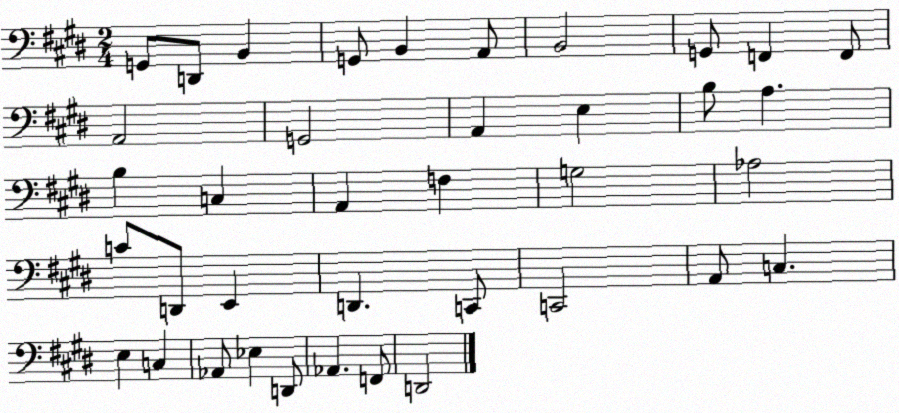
X:1
T:
M:2/4
L:1/8
K:E clef=bass
=G,, =D,, B,,2 | =G,, B,,2 A,, | B,,4 | =G,, =F,,2 =F,, |
A,,4 | =G,,4 | A,,2 E,2 | B, A,3 |
B,2 =C,2 | A,,2 =F,2 | =G,4 | _A,4 |
=C =D,, E,,2 | =D,,3 =C,, | =C,,4 | A,, =C,3 |
E,2 =C,2 | _A,, _E,2 =D,, | _A,,3 =F,, | =D,,4 |]